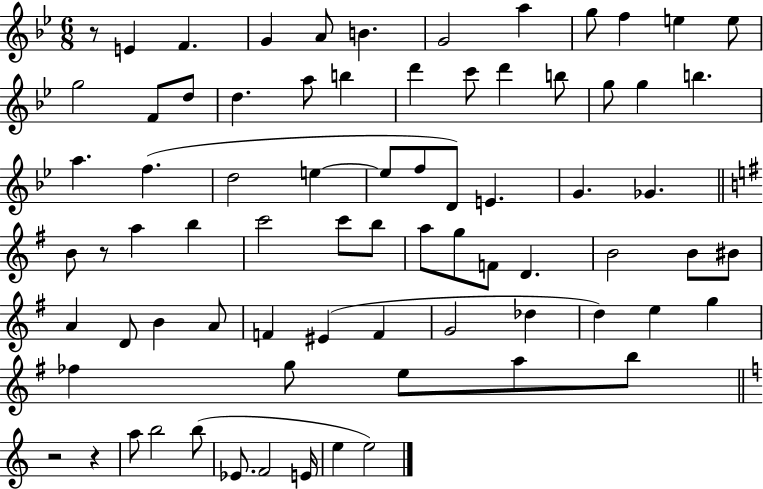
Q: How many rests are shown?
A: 4